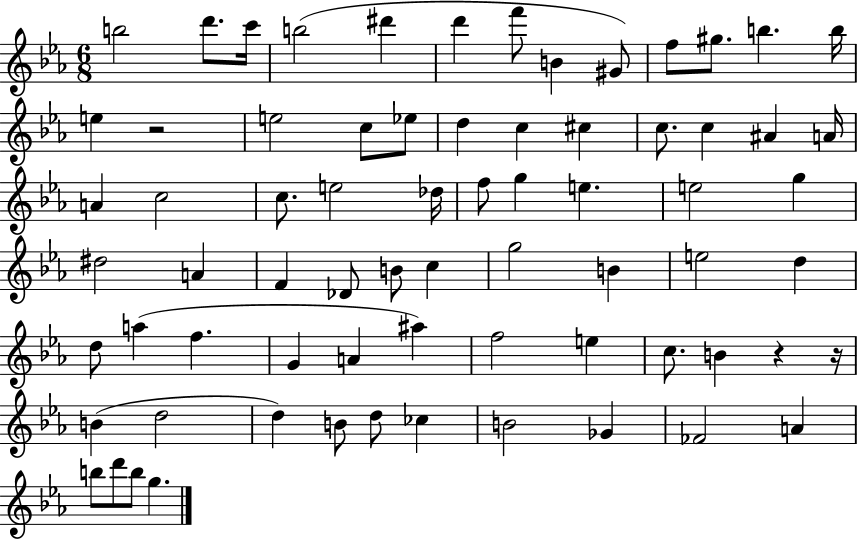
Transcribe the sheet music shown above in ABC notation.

X:1
T:
M:6/8
L:1/8
K:Eb
=b4 d'3/2 c'/2 | (=b4 ^d'2 | d'2 f' =B2 ^G) | f ^g3/2 =b3 =b/2 |
=e2 z4 | =e4 c _e | d2 c2 ^c2 | c3/2 c2 ^A2 =A/2 |
=A2 c4 | c3/2 =e4 _d/2 | f g2 =e3 | =e4 g2 |
^d4 =A2 | F2 _D =B c2 | g4 =B2 | =e4 d2 |
d (=a2 f3 | G2 =A2 ^a2) | f4 =e2 | c3/2 =B2 z2 z/2 |
(=B2 d4 | d2) =B d _c2 | =B4 _G2 | _F4 =A2 |
=b d' =b g3 |]